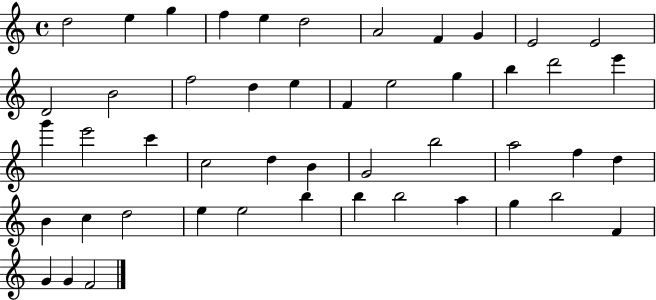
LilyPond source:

{
  \clef treble
  \time 4/4
  \defaultTimeSignature
  \key c \major
  d''2 e''4 g''4 | f''4 e''4 d''2 | a'2 f'4 g'4 | e'2 e'2 | \break d'2 b'2 | f''2 d''4 e''4 | f'4 e''2 g''4 | b''4 d'''2 e'''4 | \break g'''4 e'''2 c'''4 | c''2 d''4 b'4 | g'2 b''2 | a''2 f''4 d''4 | \break b'4 c''4 d''2 | e''4 e''2 b''4 | b''4 b''2 a''4 | g''4 b''2 f'4 | \break g'4 g'4 f'2 | \bar "|."
}